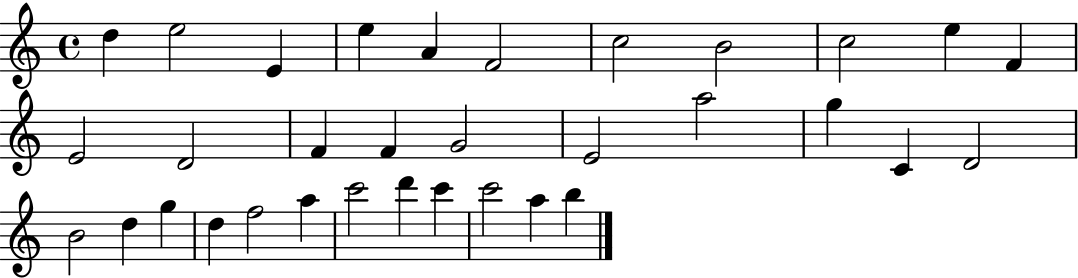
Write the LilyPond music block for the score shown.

{
  \clef treble
  \time 4/4
  \defaultTimeSignature
  \key c \major
  d''4 e''2 e'4 | e''4 a'4 f'2 | c''2 b'2 | c''2 e''4 f'4 | \break e'2 d'2 | f'4 f'4 g'2 | e'2 a''2 | g''4 c'4 d'2 | \break b'2 d''4 g''4 | d''4 f''2 a''4 | c'''2 d'''4 c'''4 | c'''2 a''4 b''4 | \break \bar "|."
}